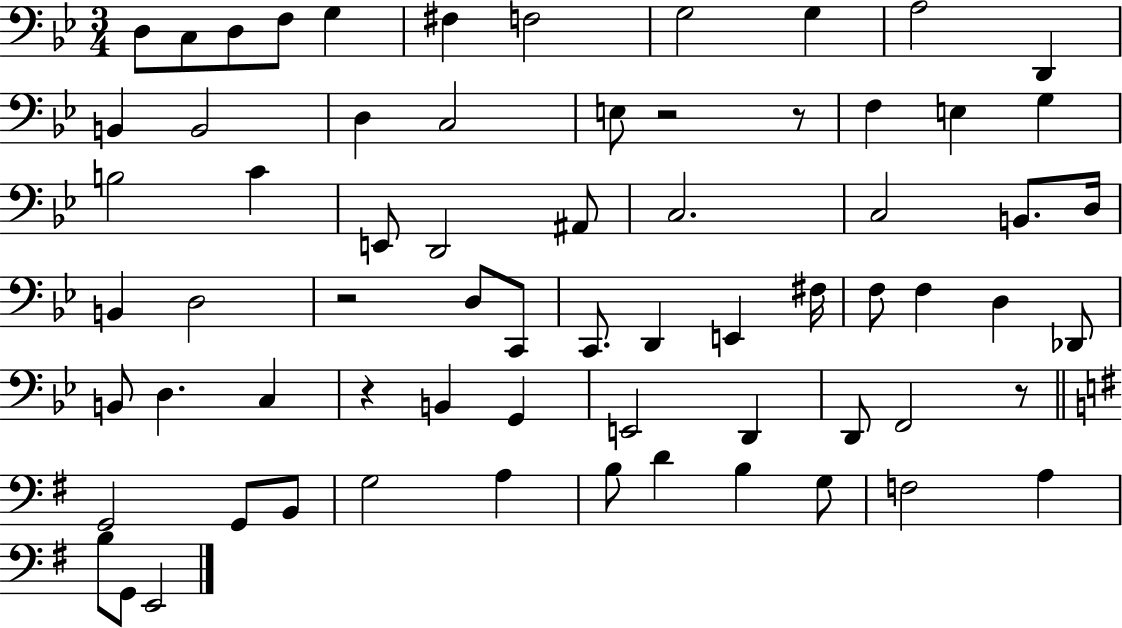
X:1
T:
M:3/4
L:1/8
K:Bb clef=bass
D, C, D, F, G,2 | ^F,2 =F,4 | G,4 G,2 | A,4 D,,2 |
=B,,2 =B,,4 | D,2 C,4 | =E, z4 z | F,2 =E,2 G,2 |
=B,4 C2 | =E,, D,,4 ^A,, | C,6 | C,4 =B,,3/2 D,/2 |
=B,,2 D,4 | z4 D, C,, | C,,3/2 D,,2 =E,,2 ^F,/2 | F, F,2 D,2 _D,, |
=B,, D,3 C,2 | z2 =B,,2 G,,2 | =E,,4 D,,2 | D,, F,,4 z ||
K:Em clef=bass
G,,4 G,, B,, | G,4 A,2 | B, D2 B,2 G, | =F,4 A,2 |
B, G,, E,,4 |]